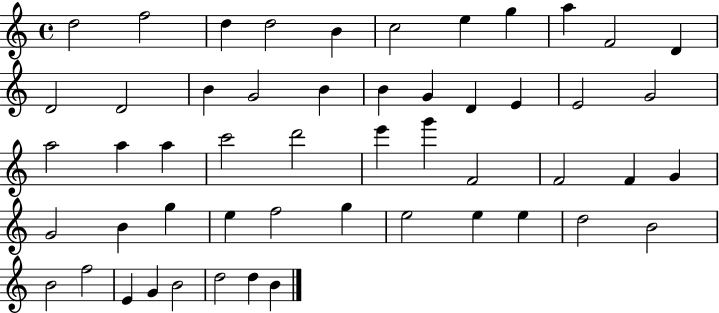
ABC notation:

X:1
T:
M:C
L:1/8
K:C
d4 f4 | d2 d4 B2 | c4 e2 g2 | a2 F4 D2 |
D4 D4 | B2 G4 B2 | B2 G2 D2 E2 | E4 G4 |
a4 a2 a2 | c'4 d'4 | e'2 g'2 F4 | F4 F2 G2 |
G4 B2 g2 | e2 f4 g2 | e4 e2 e2 | d4 B4 |
B4 f4 | E2 G2 B4 | d4 d2 B2 |]